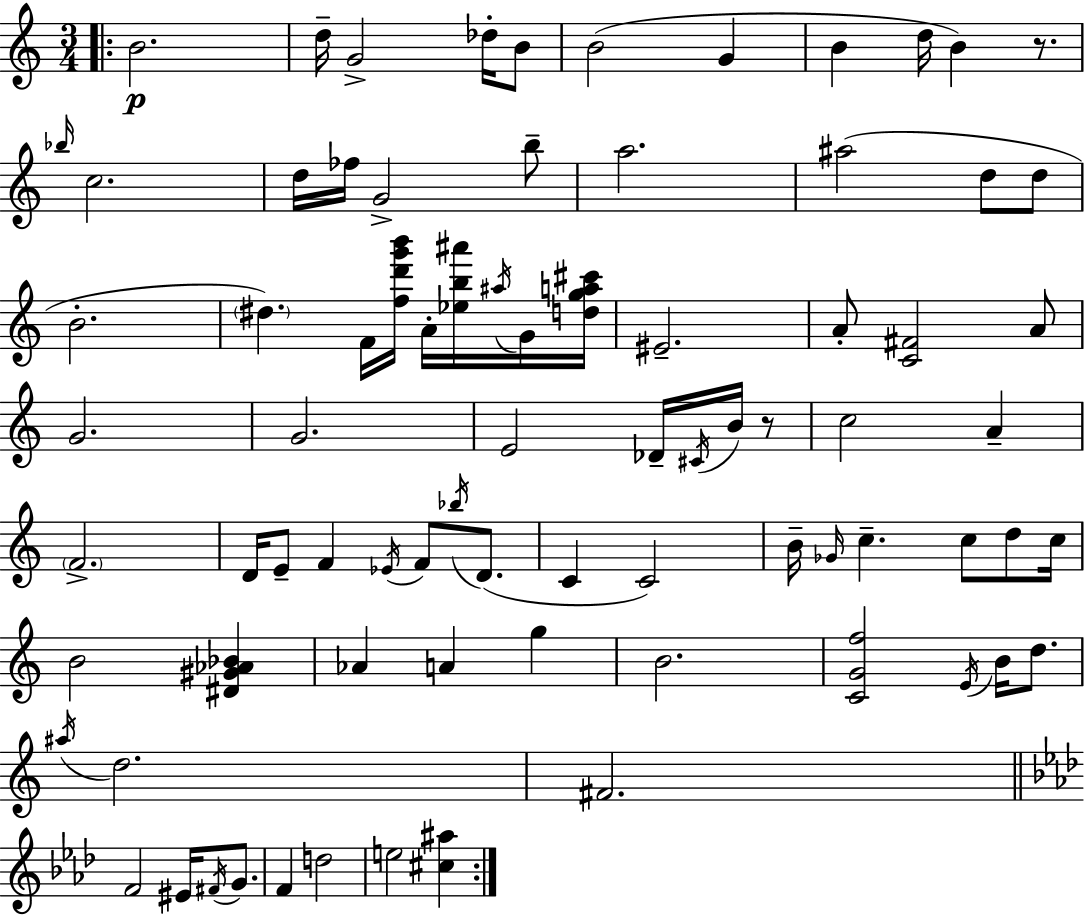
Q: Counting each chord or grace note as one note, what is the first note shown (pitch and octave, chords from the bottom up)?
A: B4